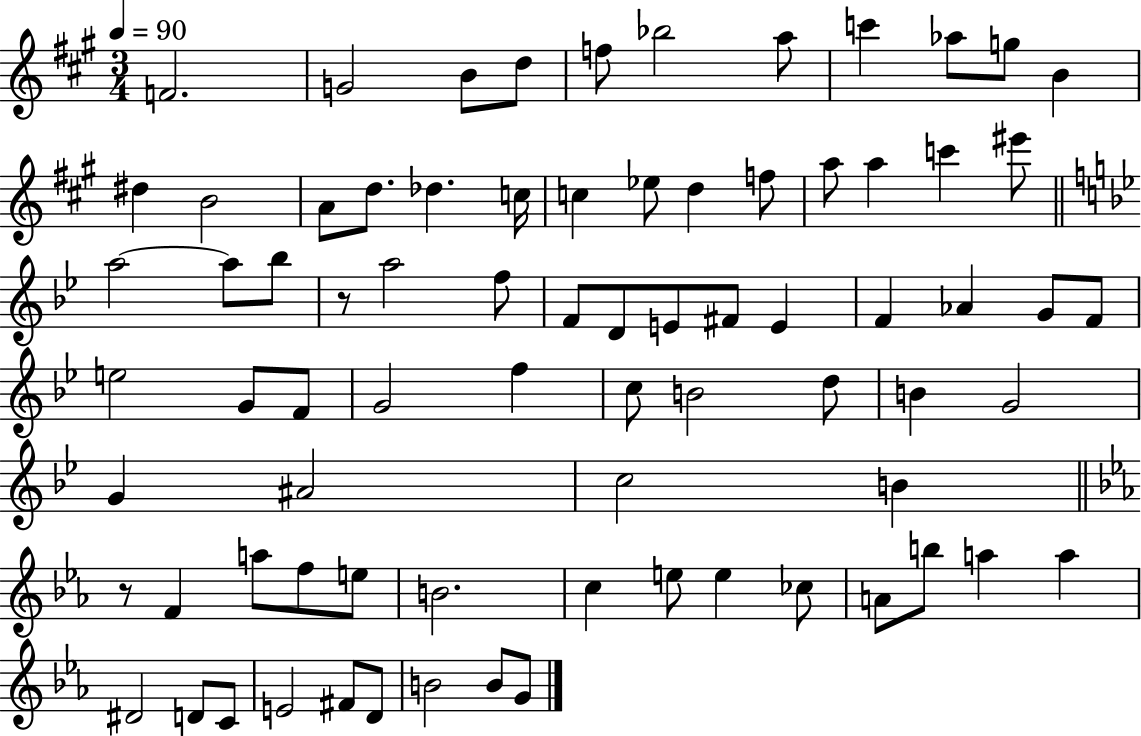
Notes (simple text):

F4/h. G4/h B4/e D5/e F5/e Bb5/h A5/e C6/q Ab5/e G5/e B4/q D#5/q B4/h A4/e D5/e. Db5/q. C5/s C5/q Eb5/e D5/q F5/e A5/e A5/q C6/q E#6/e A5/h A5/e Bb5/e R/e A5/h F5/e F4/e D4/e E4/e F#4/e E4/q F4/q Ab4/q G4/e F4/e E5/h G4/e F4/e G4/h F5/q C5/e B4/h D5/e B4/q G4/h G4/q A#4/h C5/h B4/q R/e F4/q A5/e F5/e E5/e B4/h. C5/q E5/e E5/q Cb5/e A4/e B5/e A5/q A5/q D#4/h D4/e C4/e E4/h F#4/e D4/e B4/h B4/e G4/e